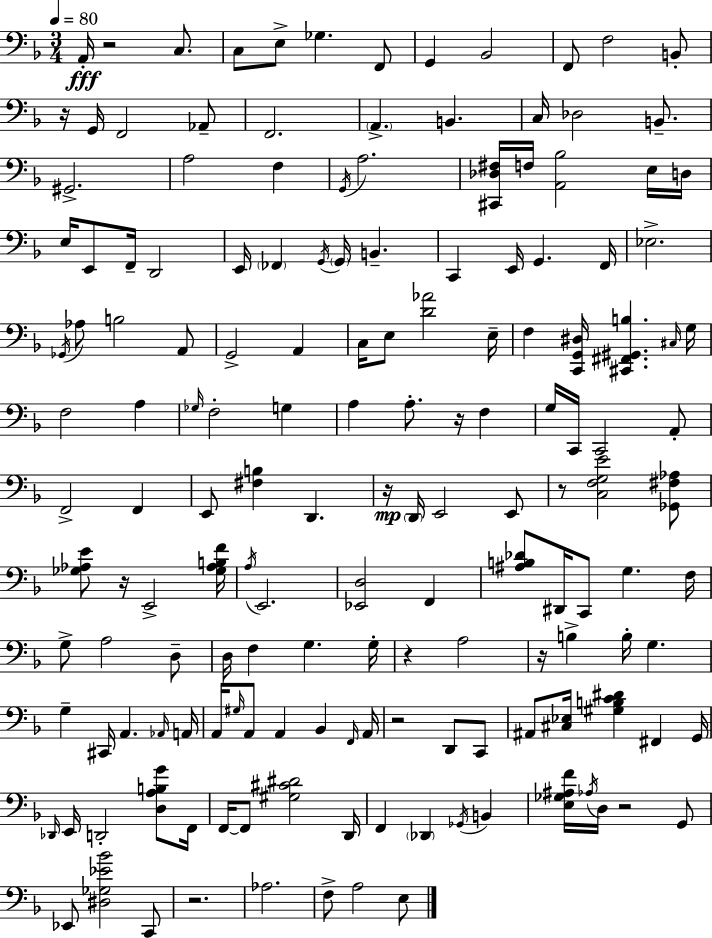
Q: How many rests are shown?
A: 11